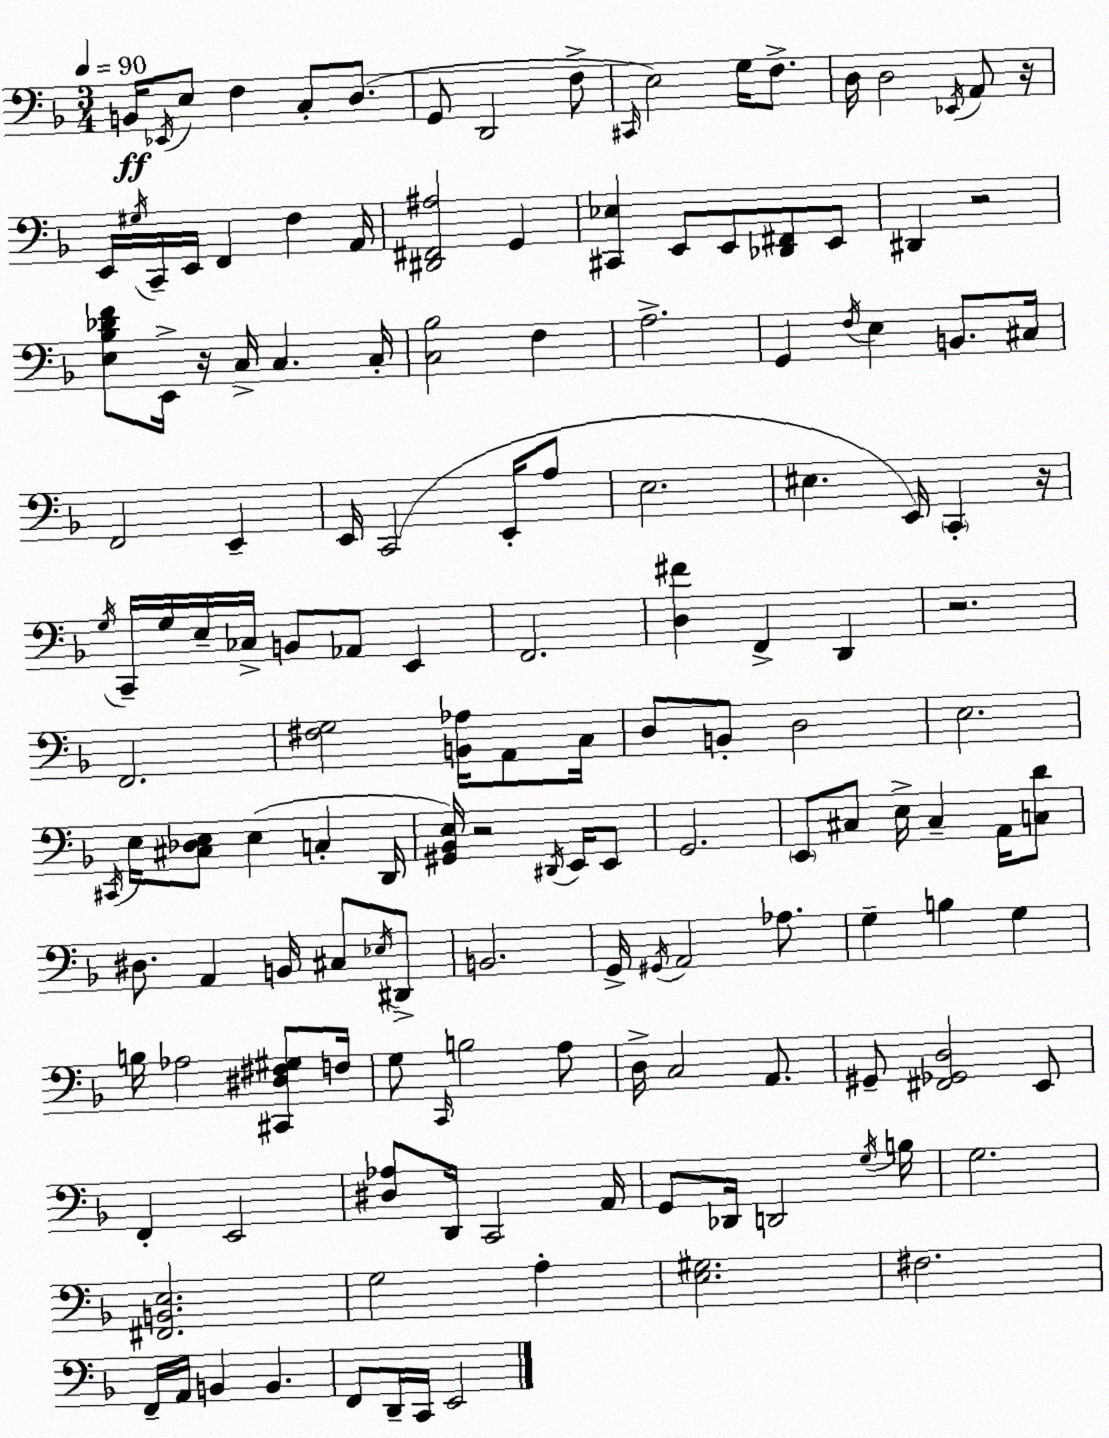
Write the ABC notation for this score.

X:1
T:
M:3/4
L:1/8
Q:1/4=90
K:F clef=bass
!ff!=B,,/2 {/_E,,/2} =E, F,2 .C, (D,3/2 | G,, D,,4 !accent!F, | {^C,,/2} E,4) G,/2 !accent!F,3/2 | D,/2 D,4 {/_E,,/2} A,, z/2 |
E,,/2 {/^G,/2} !tenuto!C,,/2 E,,/2 F,,2 F,2 A,,/2 | [^D,,^F,,^A,]4 G,,2 | [^C,,_E,]2 =E,, =E,, [_D,,^F,,] =E,, | ^D,,2 z4 |
[E,B,_DF] !accent!E,,/2 z/2 !accent!C,/2 C,3 .C,/2 | [C,B,]4 F,2 | !accent!A,6 | G,,2 {/F,/2} E,2 =B,,3/2 ^C,/2 |
F,,4 !tenuto!E,,2 | E,,/2 (C,,4 .E,,/2 A, | E,6 | ^E,3 =E,,/2) .C,,2 z/2 |
{/G,/2} !tenuto!C,,/2 G,/2 !tenuto!E,/2 !accent!_C,/2 =B,, _A,, E,,2 | F,,6 | [D,^F]2 !accent!=F,,2 D,,2 | z6 |
F,,6 | [^F,G,]4 [=B,,_A,]/2 =A,, C,/2 | D, .=B,, D,4 | E,6 |
{/^C,,/2} E,/2 [^C,_D,E,] (E,2 .=C,2 =D,,/2 | [^G,,B,,E,]/2) z4 {/^D,,/2} E,,/2 E,, | G,,6 | E,, ^C, !accent!E,/2 !tenuto!^C,2 A,,/2 [=C,D] |
^D,3/2 A,,2 =B,,/2 ^C, {/_E,/2} !accent!^D,, | =B,,6 | !accent!G,,/2 {/^G,,/2} A,,4 _A,3/2 | !tenuto!G,2 =B,2 G,2 |
=B,/2 _A,4 [^C,,^D,^F,^G,] =F,/2 | G, {C,,/2} =B,4 A, | !accent!D,/2 C,4 A,,3/2 | !tenuto!^G,, [^F,,_G,,D,]4 E,, |
.F,,2 E,,4 | [^D,_A,] =D,,/2 C,,4 =A,,/2 | G,, _D,,/2 =D,,4 {/G,/2} =B,/2 | G,6 |
[^F,,=B,,E,]6 | G,4 .A,2 | [E,^G,]6 | ^F,6 |
!tenuto!F,,/2 A,,/2 =B,,2 =B,,3 | F,, !tenuto!D,,/2 C,,/2 E,,4 |]